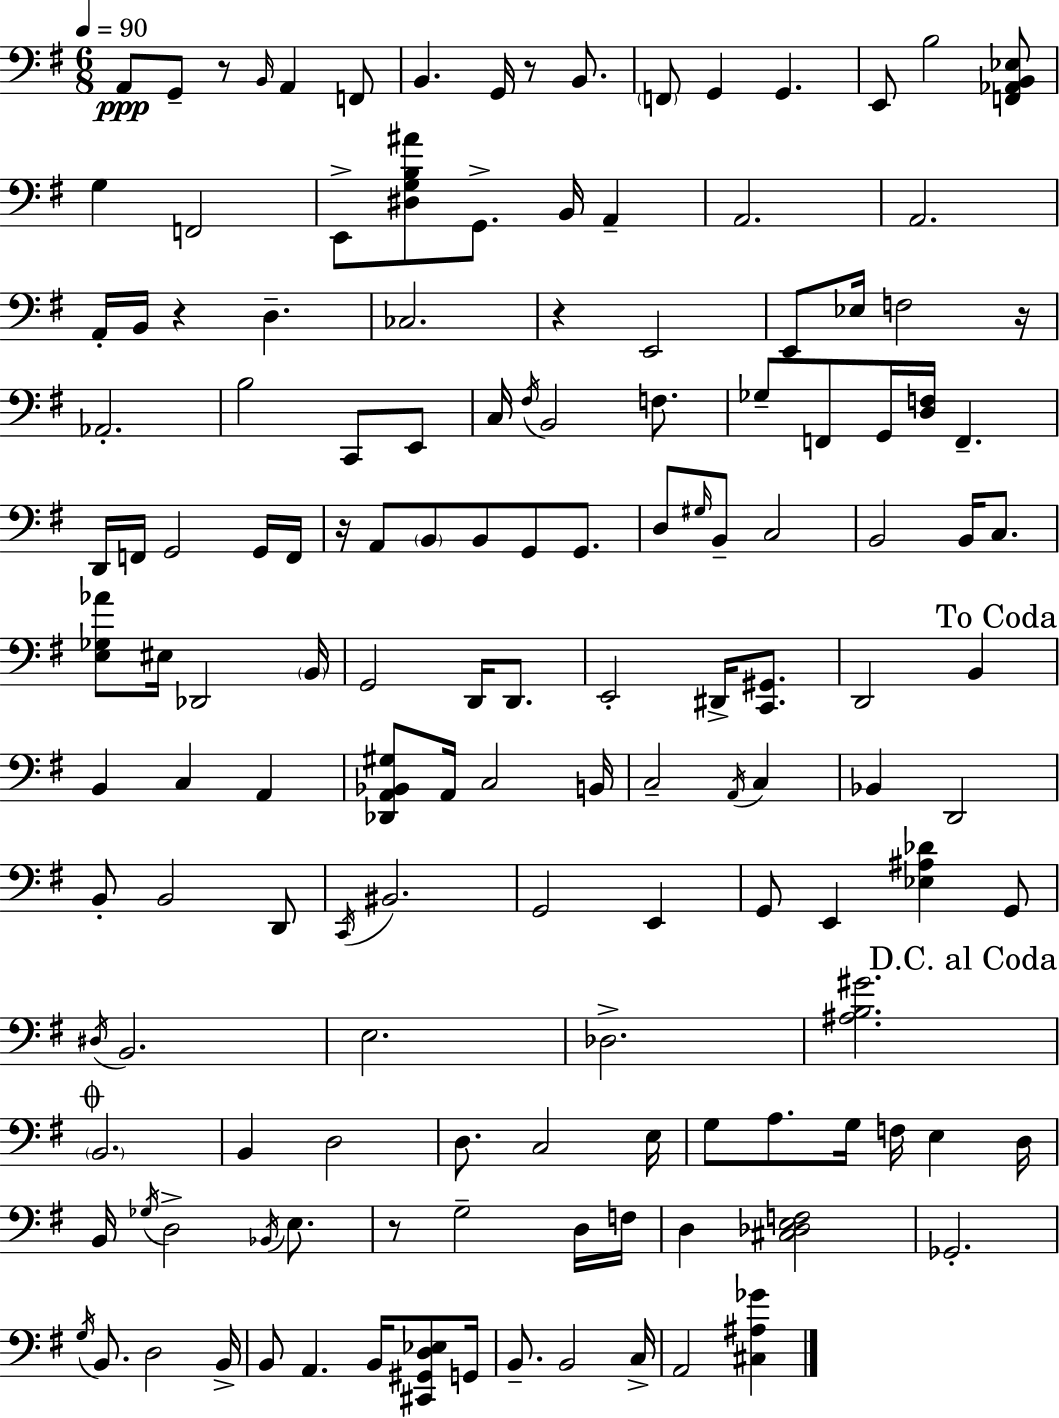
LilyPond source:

{
  \clef bass
  \numericTimeSignature
  \time 6/8
  \key e \minor
  \tempo 4 = 90
  a,8\ppp g,8-- r8 \grace { b,16 } a,4 f,8 | b,4. g,16 r8 b,8. | \parenthesize f,8 g,4 g,4. | e,8 b2 <f, aes, b, ees>8 | \break g4 f,2 | e,8-> <dis g b ais'>8 g,8.-> b,16 a,4-- | a,2. | a,2. | \break a,16-. b,16 r4 d4.-- | ces2. | r4 e,2 | e,8 ees16 f2 r16 | \break aes,2.-. | b2 c,8 e,8 | c16 \acciaccatura { fis16 } b,2 f8. | ges8-- f,8 g,16 <d f>16 f,4.-- | \break d,16 f,16 g,2 g,16 f,16 | r16 a,8 \parenthesize b,8 b,8 g,8 g,8. | d8 \grace { gis16 } b,8-- c2 | b,2 b,16 c8. | \break <e ges aes'>8 eis16 des,2 \parenthesize b,16 | g,2 d,16 d,8. | e,2-. dis,16-> <c, gis,>8. | d,2 b,4 | \break \once \override Score.RehearsalMark.break-visibility = #begin-of-line-invisible \once \override Score.RehearsalMark.self-alignment-X = #RIGHT \mark "To Coda" b,4 c4 a,4 | <des, a, bes, gis>8 a,16 c2 b,16 | c2-- \acciaccatura { a,16 } c4 | bes,4 d,2 | \break b,8-. b,2 d,8 | \acciaccatura { c,16 } bis,2. | g,2 e,4 | g,8 e,4 <ees ais des'>4 g,8 | \break \acciaccatura { dis16 } b,2. | e2. | des2.-> | <ais b gis'>2. | \break \once \override Score.RehearsalMark.break-visibility = #begin-of-line-invisible \once \override Score.RehearsalMark.self-alignment-X = #RIGHT \mark "D.C. al Coda" <>^\markup { \musicglyph "scripts.coda" } \parenthesize b,2. | b,4 d2 | d8. c2 e16 | g8 a8. g16 f16 e4 d16 | \break b,16 \acciaccatura { ges16 } d2-> \acciaccatura { bes,16 } e8. | r8 g2-- d16 f16 | d4 <cis des e f>2 | ges,2.-. | \break \acciaccatura { g16 } b,8. d2 b,16-> | b,8 a,4. b,16 <cis, gis, d ees>8 g,16 | b,8.-- b,2 c16-> | a,2 <cis ais ges'>4 | \break \bar "|."
}